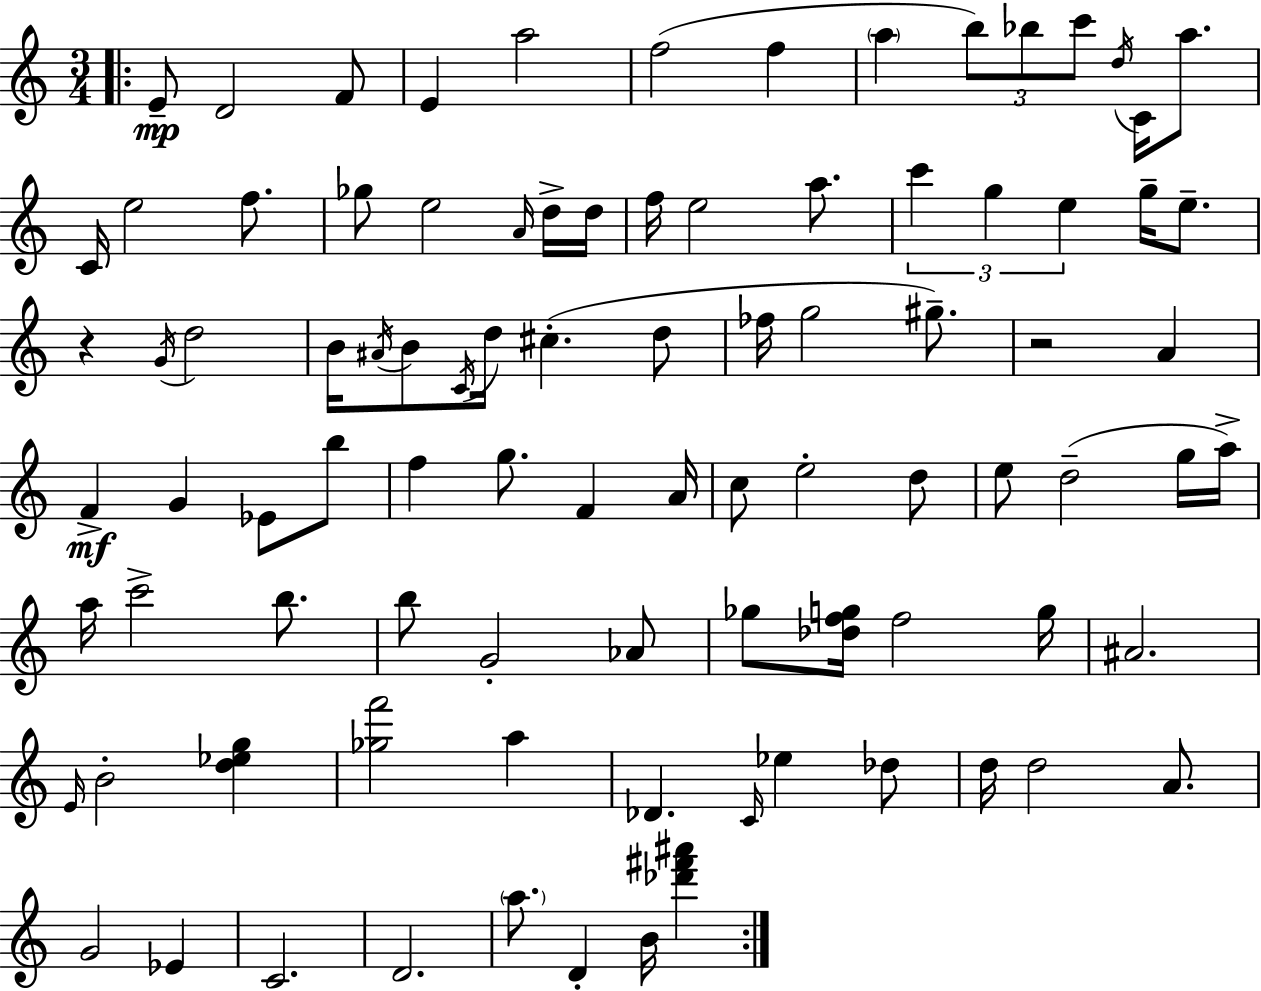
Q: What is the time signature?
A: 3/4